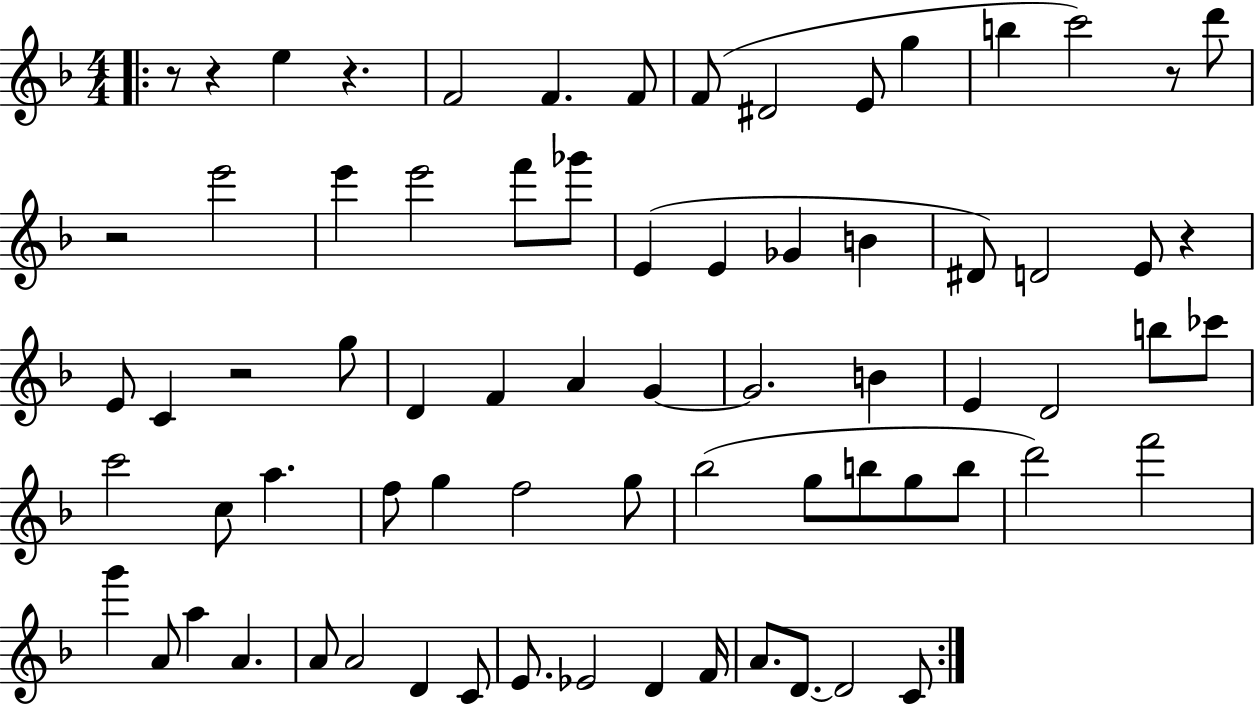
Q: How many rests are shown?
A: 7